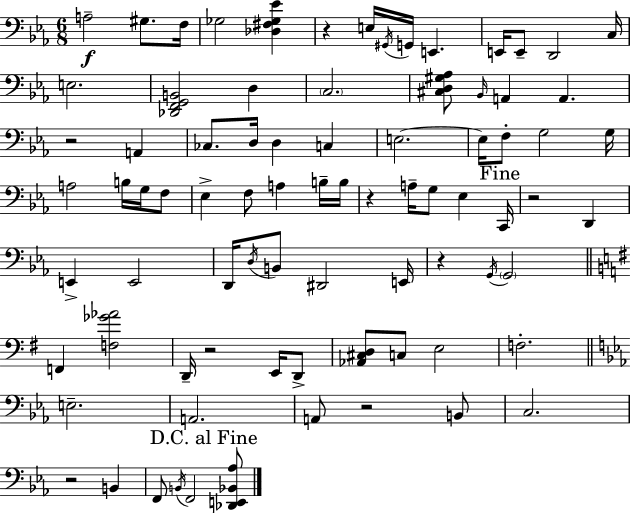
A3/h G#3/e. F3/s Gb3/h [Db3,F#3,Gb3,Eb4]/q R/q E3/s {G#2/s} G2/s E2/q. E2/s E2/e D2/h C3/s E3/h. [Db2,F2,G2,B2]/h D3/q C3/h. [C#3,D3,G#3,Ab3]/e {Bb2/s} A2/q A2/q. R/h A2/q Cb3/e. D3/s D3/q C3/q E3/h. E3/s F3/e G3/h G3/s A3/h B3/s G3/s F3/e Eb3/q F3/e A3/q B3/s B3/s R/q A3/s G3/e Eb3/q C2/s R/h D2/q E2/q E2/h D2/s {D3/s} B2/e D#2/h E2/s R/q {G2/s} G2/h F2/q [F3,Gb4,Ab4]/h D2/s R/h E2/s D2/e [Ab2,C#3,D3]/e C3/e E3/h F3/h. E3/h. A2/h. A2/e R/h B2/e C3/h. R/h B2/q F2/e {B2/s} F2/h [Db2,E2,Bb2,Ab3]/e